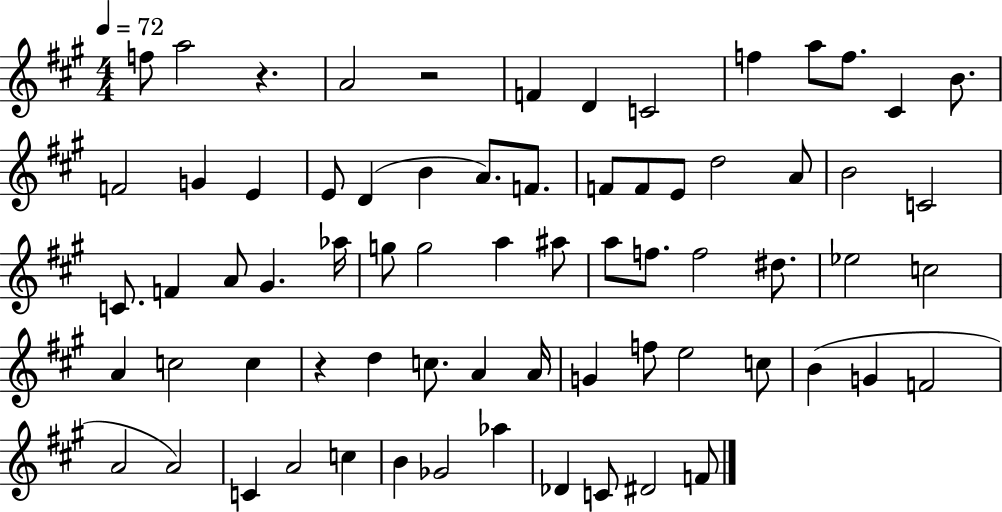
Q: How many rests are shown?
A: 3